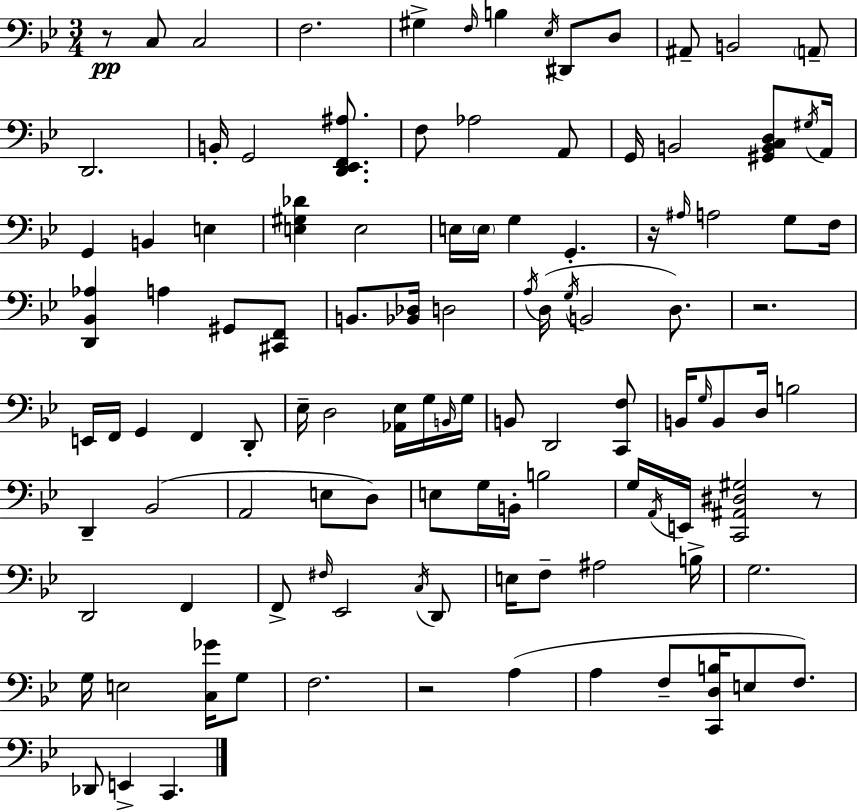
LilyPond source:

{
  \clef bass
  \numericTimeSignature
  \time 3/4
  \key g \minor
  r8\pp c8 c2 | f2. | gis4-> \grace { f16 } b4 \acciaccatura { ees16 } dis,8 d8 | ais,8-- b,2 \parenthesize a,8-- | \break d,2. | b,16-. g,2 <d, ees, f, ais>8. | f8 aes2 a,8 | g,16 b,2 <gis, b, c d>8 \acciaccatura { gis16 } a,16 | \break g,4 b,4 e4 | <e gis des'>4 e2 | e16 \parenthesize e16 g4 g,4.-. | r16 \grace { ais16 } a2 g8 f16 | \break <d, bes, aes>4 a4 gis,8 <cis, f,>8 | b,8. <bes, des>16 d2 | \acciaccatura { a16 }( d16 \acciaccatura { g16 } b,2 d8.) | r2. | \break e,16 f,16 g,4 f,4 d,8-. | ees16-- d2 <aes, ees>16 g16 \grace { b,16 } g16 | b,8 d,2 <c, f>8 | b,16 \grace { g16 } b,8 d16 b2 | \break d,4-- bes,2( | a,2 e8 d8) | e8 g16 b,16-. b2 | g16 \acciaccatura { a,16 } e,16 <c, ais, dis gis>2 r8 | \break d,2 f,4 | f,8-> \grace { fis16 } ees,2 \acciaccatura { c16 } d,8 | e16 f8-- ais2 b16-> | g2. | \break g16 e2 <c ges'>16 g8 | f2. | r2 a4( | a4 f8-- <c, d b>16 e8 f8.) | \break des,8 e,4-> c,4. | \bar "|."
}